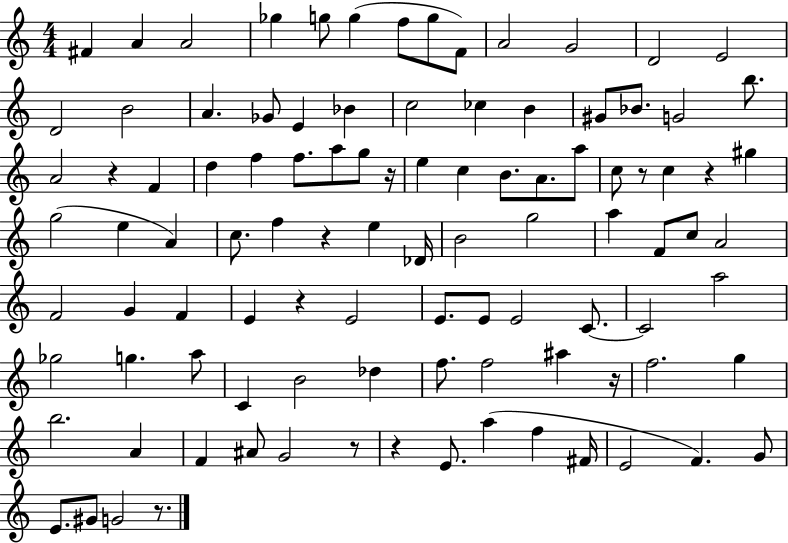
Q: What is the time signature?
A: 4/4